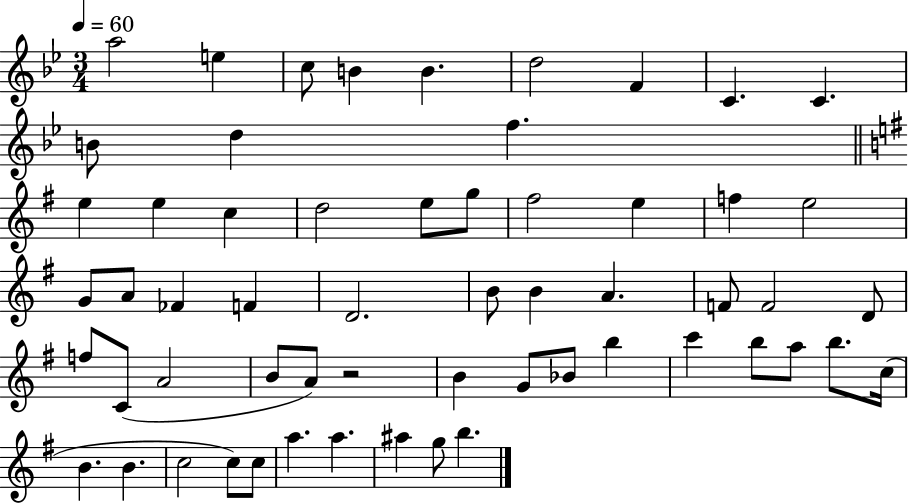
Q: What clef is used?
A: treble